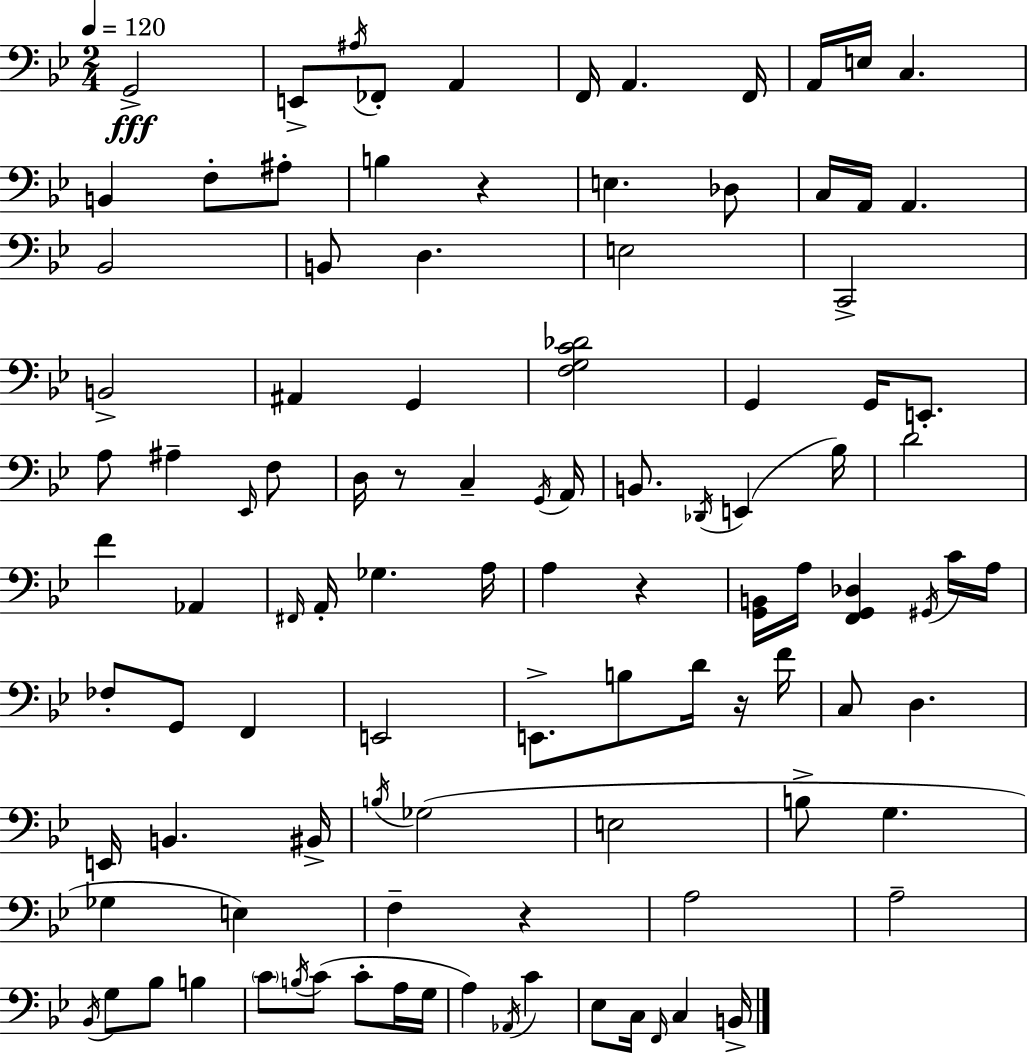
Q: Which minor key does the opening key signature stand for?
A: G minor